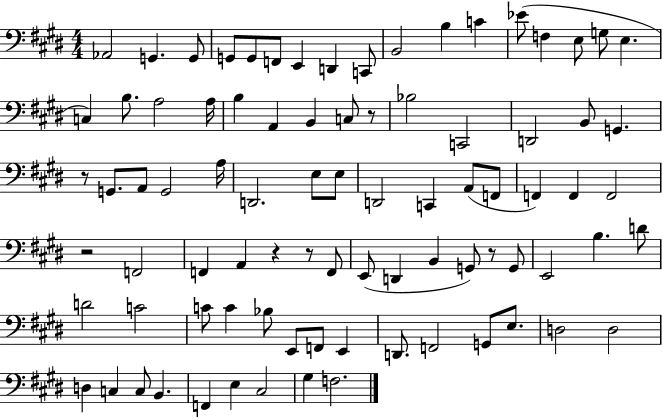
{
  \clef bass
  \numericTimeSignature
  \time 4/4
  \key e \major
  aes,2 g,4. g,8 | g,8 g,8 f,8 e,4 d,4 c,8 | b,2 b4 c'4 | ees'8( f4 e8 g8 e4. | \break c4) b8. a2 a16 | b4 a,4 b,4 c8 r8 | bes2 c,2 | d,2 b,8 g,4. | \break r8 g,8. a,8 g,2 a16 | d,2. e8 e8 | d,2 c,4 a,8( f,8 | f,4) f,4 f,2 | \break r2 f,2 | f,4 a,4 r4 r8 f,8 | e,8( d,4 b,4 g,8) r8 g,8 | e,2 b4. d'8 | \break d'2 c'2 | c'8 c'4 bes8 e,8 f,8 e,4 | d,8. f,2 g,8 e8. | d2 d2 | \break d4 c4 c8 b,4. | f,4 e4 cis2 | gis4 f2. | \bar "|."
}